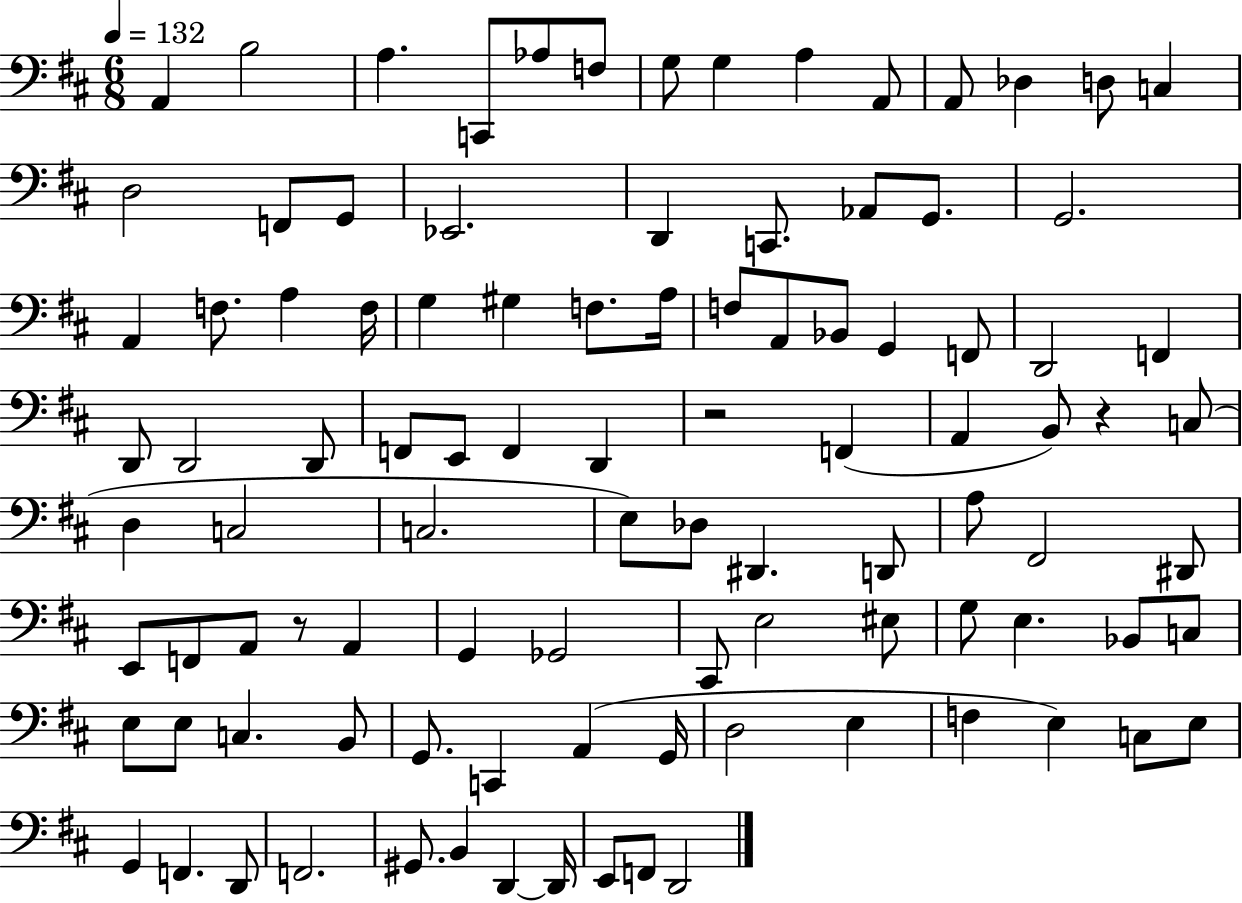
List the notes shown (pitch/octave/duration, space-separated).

A2/q B3/h A3/q. C2/e Ab3/e F3/e G3/e G3/q A3/q A2/e A2/e Db3/q D3/e C3/q D3/h F2/e G2/e Eb2/h. D2/q C2/e. Ab2/e G2/e. G2/h. A2/q F3/e. A3/q F3/s G3/q G#3/q F3/e. A3/s F3/e A2/e Bb2/e G2/q F2/e D2/h F2/q D2/e D2/h D2/e F2/e E2/e F2/q D2/q R/h F2/q A2/q B2/e R/q C3/e D3/q C3/h C3/h. E3/e Db3/e D#2/q. D2/e A3/e F#2/h D#2/e E2/e F2/e A2/e R/e A2/q G2/q Gb2/h C#2/e E3/h E#3/e G3/e E3/q. Bb2/e C3/e E3/e E3/e C3/q. B2/e G2/e. C2/q A2/q G2/s D3/h E3/q F3/q E3/q C3/e E3/e G2/q F2/q. D2/e F2/h. G#2/e. B2/q D2/q D2/s E2/e F2/e D2/h